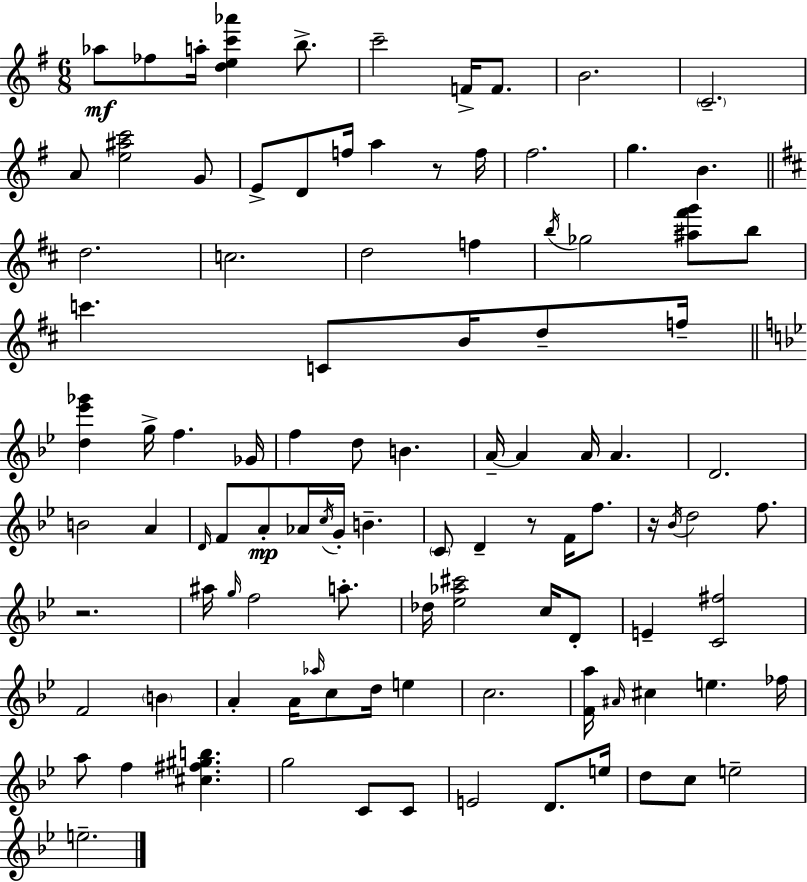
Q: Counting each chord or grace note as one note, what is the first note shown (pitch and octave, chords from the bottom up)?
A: Ab5